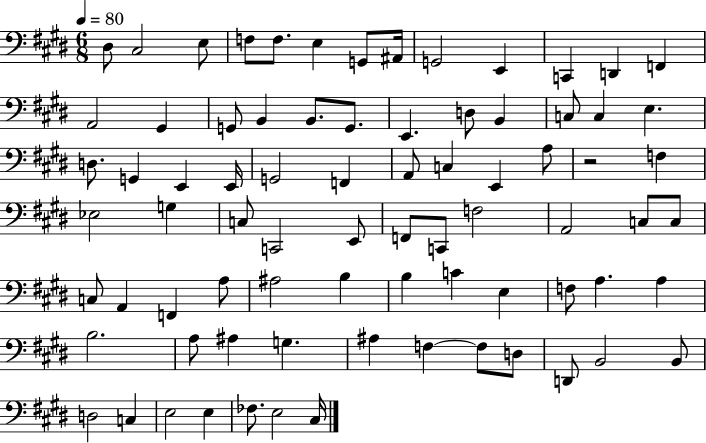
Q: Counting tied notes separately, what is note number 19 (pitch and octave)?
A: G2